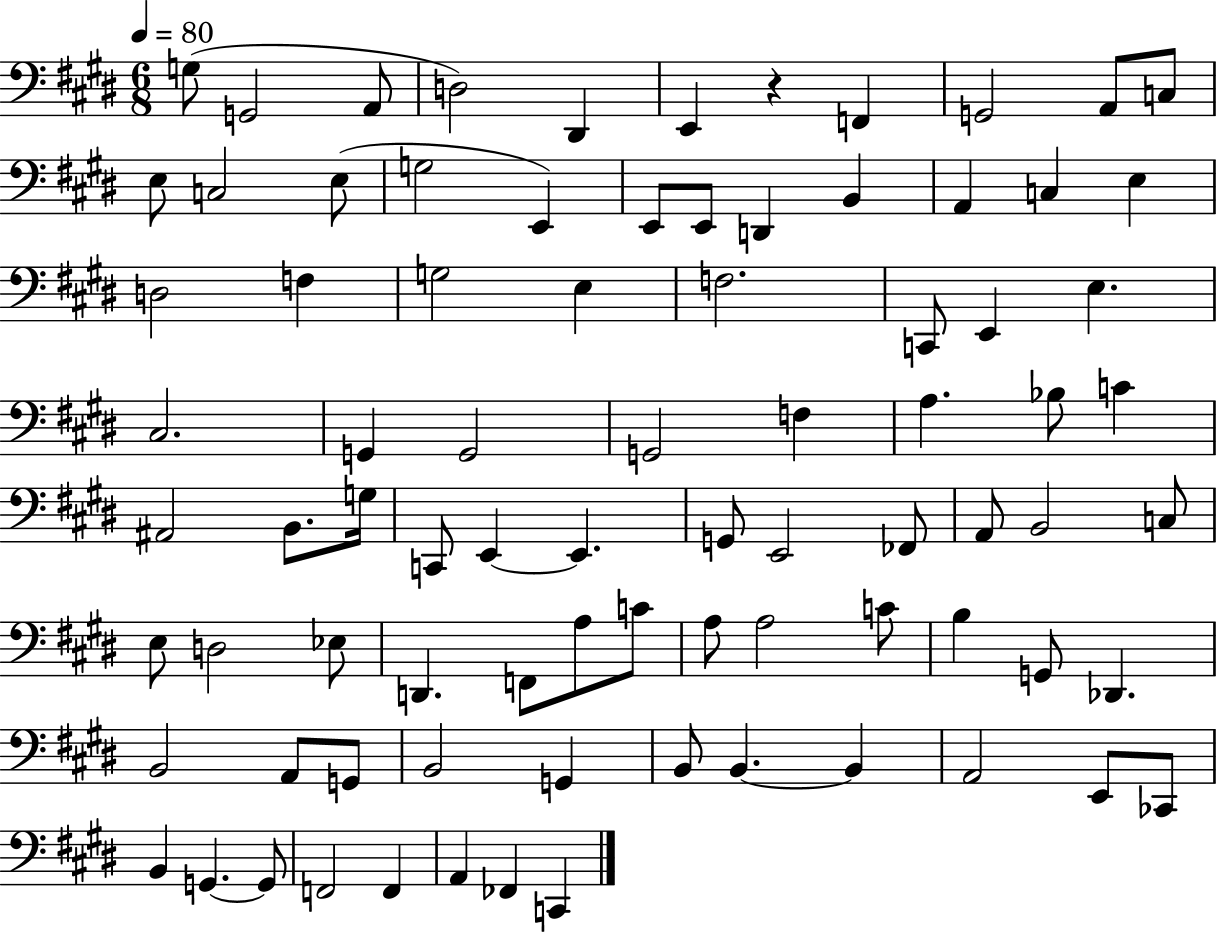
G3/e G2/h A2/e D3/h D#2/q E2/q R/q F2/q G2/h A2/e C3/e E3/e C3/h E3/e G3/h E2/q E2/e E2/e D2/q B2/q A2/q C3/q E3/q D3/h F3/q G3/h E3/q F3/h. C2/e E2/q E3/q. C#3/h. G2/q G2/h G2/h F3/q A3/q. Bb3/e C4/q A#2/h B2/e. G3/s C2/e E2/q E2/q. G2/e E2/h Fb2/e A2/e B2/h C3/e E3/e D3/h Eb3/e D2/q. F2/e A3/e C4/e A3/e A3/h C4/e B3/q G2/e Db2/q. B2/h A2/e G2/e B2/h G2/q B2/e B2/q. B2/q A2/h E2/e Cb2/e B2/q G2/q. G2/e F2/h F2/q A2/q Fb2/q C2/q